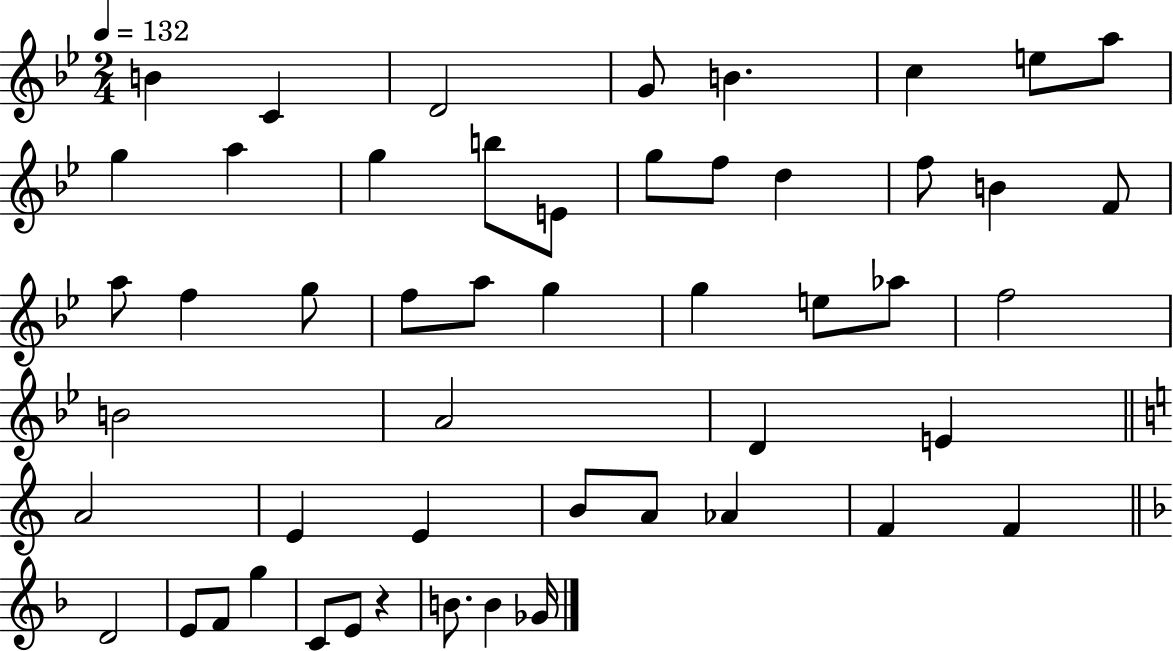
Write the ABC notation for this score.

X:1
T:
M:2/4
L:1/8
Q:1/4=132
K:Bb
=B2 C2 | D4 | G =B3 | c2 =e a |
g2 a2 | g2 =b =E | g f d2 | f =B2 F |
a f2 g | f a g2 | g2 =e _a | f4 |
=B4 | A4 | D2 =E2 ||
K:C
A4 | E2 E2 | B A _A2 | F2 F2 ||
K:Dm
D4 | E F g2 | C E z2 | =B3/2 =B2 _G/2 |]